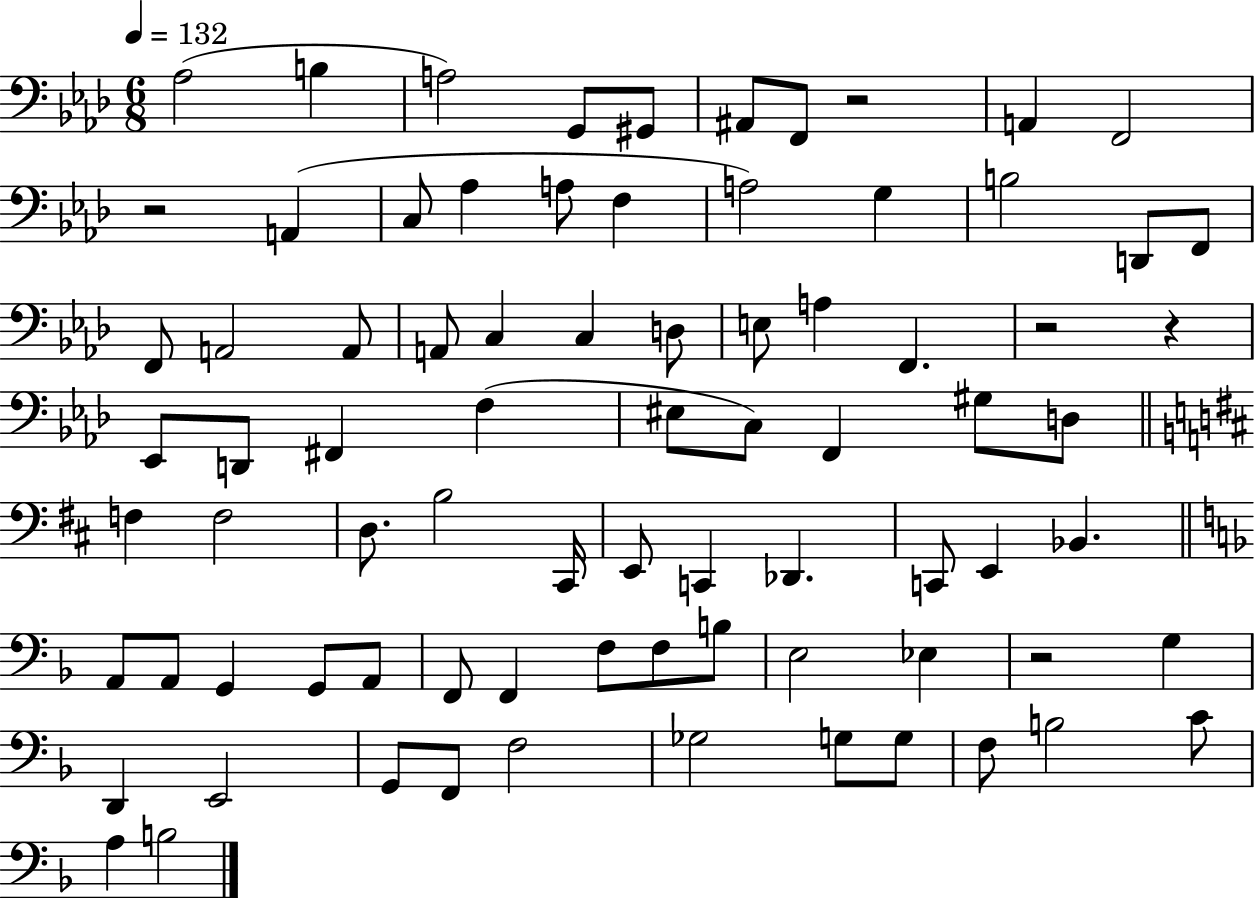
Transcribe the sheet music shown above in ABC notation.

X:1
T:
M:6/8
L:1/8
Q:1/4=132
K:Ab clef=bass
(A,4 =B,2 | =A,4) G,, ^G,, | ^A,, F,, z4 | =A,,2 F,,4 |
z4 (=A,,2 | C, A,2 =A, F,2 | =A,4) G,2 | =B,4 =D,, F,, |
F,, =A,,4 =A,, | =A,, C,2 C,2 =D, | =E, =A,2 F,,3 | z4 z2 |
E,, =D,, ^F,,2 (=F,2 | ^E, C,) F,,2 ^G, =D, ||
K:D clef=bass
=F,2 =F,4 | D,3/2 B,4 C,,/2 | E,, =C,,2 _D,,3 | =C,, E,,2 _B,,3 ||
K:F clef=bass
A,, A,, G,,2 G,, A,, | F,, F,,2 F, F, =B, | E,4 _E,2 | z4 G,2 |
D,,2 E,,4 | G,, F,, F,4 | _G,4 =G, =G, | F, =B,4 C |
A,2 =B,4 |]